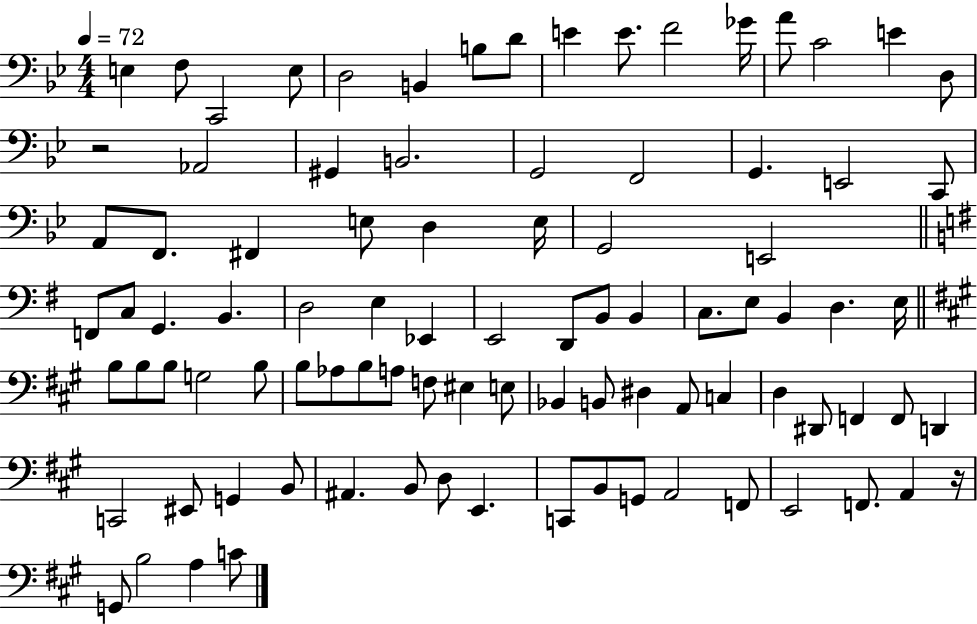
{
  \clef bass
  \numericTimeSignature
  \time 4/4
  \key bes \major
  \tempo 4 = 72
  e4 f8 c,2 e8 | d2 b,4 b8 d'8 | e'4 e'8. f'2 ges'16 | a'8 c'2 e'4 d8 | \break r2 aes,2 | gis,4 b,2. | g,2 f,2 | g,4. e,2 c,8 | \break a,8 f,8. fis,4 e8 d4 e16 | g,2 e,2 | \bar "||" \break \key e \minor f,8 c8 g,4. b,4. | d2 e4 ees,4 | e,2 d,8 b,8 b,4 | c8. e8 b,4 d4. e16 | \break \bar "||" \break \key a \major b8 b8 b8 g2 b8 | b8 aes8 b8 a8 f8 eis4 e8 | bes,4 b,8 dis4 a,8 c4 | d4 dis,8 f,4 f,8 d,4 | \break c,2 eis,8 g,4 b,8 | ais,4. b,8 d8 e,4. | c,8 b,8 g,8 a,2 f,8 | e,2 f,8. a,4 r16 | \break g,8 b2 a4 c'8 | \bar "|."
}